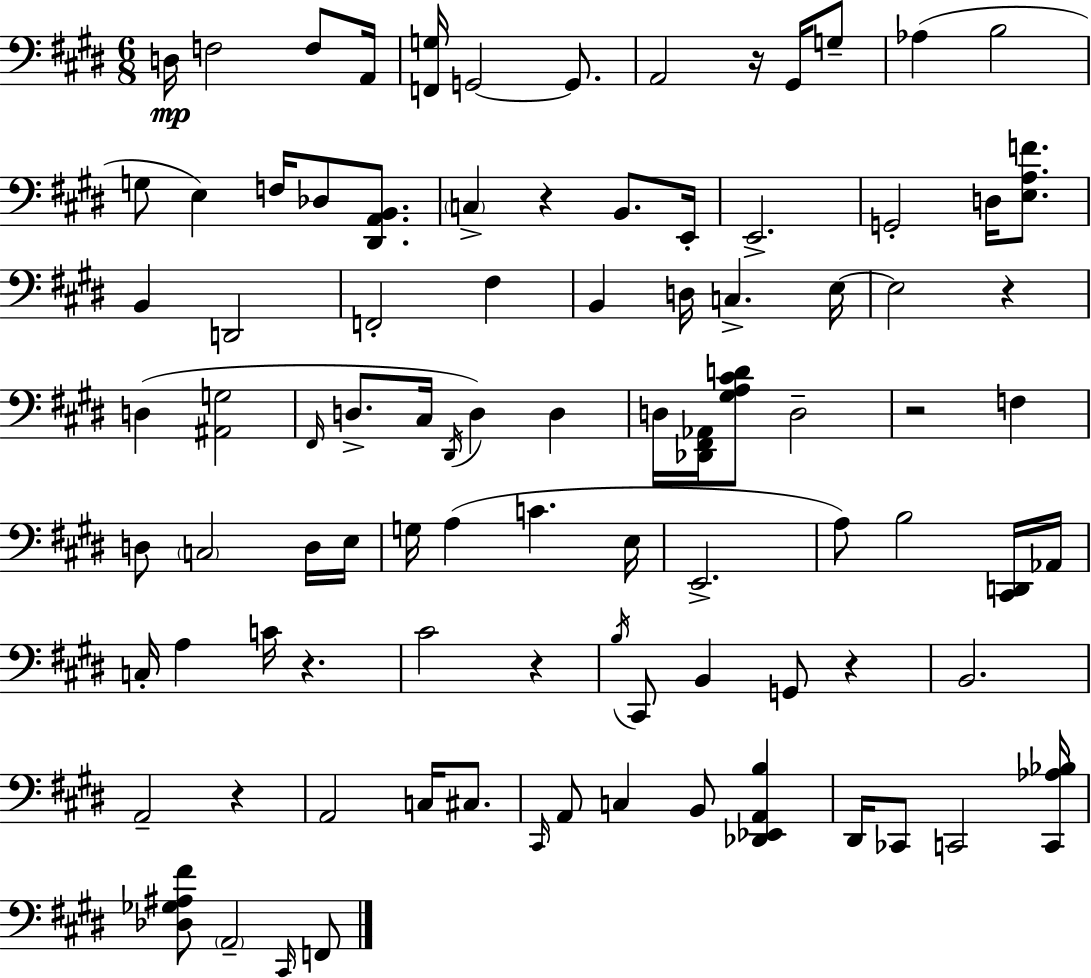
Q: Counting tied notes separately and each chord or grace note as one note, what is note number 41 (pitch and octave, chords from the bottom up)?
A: D3